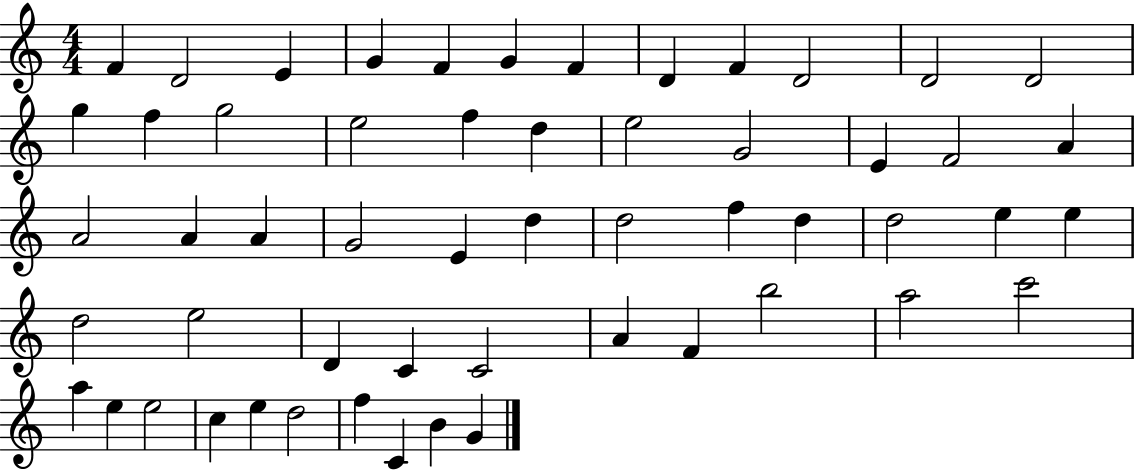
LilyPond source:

{
  \clef treble
  \numericTimeSignature
  \time 4/4
  \key c \major
  f'4 d'2 e'4 | g'4 f'4 g'4 f'4 | d'4 f'4 d'2 | d'2 d'2 | \break g''4 f''4 g''2 | e''2 f''4 d''4 | e''2 g'2 | e'4 f'2 a'4 | \break a'2 a'4 a'4 | g'2 e'4 d''4 | d''2 f''4 d''4 | d''2 e''4 e''4 | \break d''2 e''2 | d'4 c'4 c'2 | a'4 f'4 b''2 | a''2 c'''2 | \break a''4 e''4 e''2 | c''4 e''4 d''2 | f''4 c'4 b'4 g'4 | \bar "|."
}